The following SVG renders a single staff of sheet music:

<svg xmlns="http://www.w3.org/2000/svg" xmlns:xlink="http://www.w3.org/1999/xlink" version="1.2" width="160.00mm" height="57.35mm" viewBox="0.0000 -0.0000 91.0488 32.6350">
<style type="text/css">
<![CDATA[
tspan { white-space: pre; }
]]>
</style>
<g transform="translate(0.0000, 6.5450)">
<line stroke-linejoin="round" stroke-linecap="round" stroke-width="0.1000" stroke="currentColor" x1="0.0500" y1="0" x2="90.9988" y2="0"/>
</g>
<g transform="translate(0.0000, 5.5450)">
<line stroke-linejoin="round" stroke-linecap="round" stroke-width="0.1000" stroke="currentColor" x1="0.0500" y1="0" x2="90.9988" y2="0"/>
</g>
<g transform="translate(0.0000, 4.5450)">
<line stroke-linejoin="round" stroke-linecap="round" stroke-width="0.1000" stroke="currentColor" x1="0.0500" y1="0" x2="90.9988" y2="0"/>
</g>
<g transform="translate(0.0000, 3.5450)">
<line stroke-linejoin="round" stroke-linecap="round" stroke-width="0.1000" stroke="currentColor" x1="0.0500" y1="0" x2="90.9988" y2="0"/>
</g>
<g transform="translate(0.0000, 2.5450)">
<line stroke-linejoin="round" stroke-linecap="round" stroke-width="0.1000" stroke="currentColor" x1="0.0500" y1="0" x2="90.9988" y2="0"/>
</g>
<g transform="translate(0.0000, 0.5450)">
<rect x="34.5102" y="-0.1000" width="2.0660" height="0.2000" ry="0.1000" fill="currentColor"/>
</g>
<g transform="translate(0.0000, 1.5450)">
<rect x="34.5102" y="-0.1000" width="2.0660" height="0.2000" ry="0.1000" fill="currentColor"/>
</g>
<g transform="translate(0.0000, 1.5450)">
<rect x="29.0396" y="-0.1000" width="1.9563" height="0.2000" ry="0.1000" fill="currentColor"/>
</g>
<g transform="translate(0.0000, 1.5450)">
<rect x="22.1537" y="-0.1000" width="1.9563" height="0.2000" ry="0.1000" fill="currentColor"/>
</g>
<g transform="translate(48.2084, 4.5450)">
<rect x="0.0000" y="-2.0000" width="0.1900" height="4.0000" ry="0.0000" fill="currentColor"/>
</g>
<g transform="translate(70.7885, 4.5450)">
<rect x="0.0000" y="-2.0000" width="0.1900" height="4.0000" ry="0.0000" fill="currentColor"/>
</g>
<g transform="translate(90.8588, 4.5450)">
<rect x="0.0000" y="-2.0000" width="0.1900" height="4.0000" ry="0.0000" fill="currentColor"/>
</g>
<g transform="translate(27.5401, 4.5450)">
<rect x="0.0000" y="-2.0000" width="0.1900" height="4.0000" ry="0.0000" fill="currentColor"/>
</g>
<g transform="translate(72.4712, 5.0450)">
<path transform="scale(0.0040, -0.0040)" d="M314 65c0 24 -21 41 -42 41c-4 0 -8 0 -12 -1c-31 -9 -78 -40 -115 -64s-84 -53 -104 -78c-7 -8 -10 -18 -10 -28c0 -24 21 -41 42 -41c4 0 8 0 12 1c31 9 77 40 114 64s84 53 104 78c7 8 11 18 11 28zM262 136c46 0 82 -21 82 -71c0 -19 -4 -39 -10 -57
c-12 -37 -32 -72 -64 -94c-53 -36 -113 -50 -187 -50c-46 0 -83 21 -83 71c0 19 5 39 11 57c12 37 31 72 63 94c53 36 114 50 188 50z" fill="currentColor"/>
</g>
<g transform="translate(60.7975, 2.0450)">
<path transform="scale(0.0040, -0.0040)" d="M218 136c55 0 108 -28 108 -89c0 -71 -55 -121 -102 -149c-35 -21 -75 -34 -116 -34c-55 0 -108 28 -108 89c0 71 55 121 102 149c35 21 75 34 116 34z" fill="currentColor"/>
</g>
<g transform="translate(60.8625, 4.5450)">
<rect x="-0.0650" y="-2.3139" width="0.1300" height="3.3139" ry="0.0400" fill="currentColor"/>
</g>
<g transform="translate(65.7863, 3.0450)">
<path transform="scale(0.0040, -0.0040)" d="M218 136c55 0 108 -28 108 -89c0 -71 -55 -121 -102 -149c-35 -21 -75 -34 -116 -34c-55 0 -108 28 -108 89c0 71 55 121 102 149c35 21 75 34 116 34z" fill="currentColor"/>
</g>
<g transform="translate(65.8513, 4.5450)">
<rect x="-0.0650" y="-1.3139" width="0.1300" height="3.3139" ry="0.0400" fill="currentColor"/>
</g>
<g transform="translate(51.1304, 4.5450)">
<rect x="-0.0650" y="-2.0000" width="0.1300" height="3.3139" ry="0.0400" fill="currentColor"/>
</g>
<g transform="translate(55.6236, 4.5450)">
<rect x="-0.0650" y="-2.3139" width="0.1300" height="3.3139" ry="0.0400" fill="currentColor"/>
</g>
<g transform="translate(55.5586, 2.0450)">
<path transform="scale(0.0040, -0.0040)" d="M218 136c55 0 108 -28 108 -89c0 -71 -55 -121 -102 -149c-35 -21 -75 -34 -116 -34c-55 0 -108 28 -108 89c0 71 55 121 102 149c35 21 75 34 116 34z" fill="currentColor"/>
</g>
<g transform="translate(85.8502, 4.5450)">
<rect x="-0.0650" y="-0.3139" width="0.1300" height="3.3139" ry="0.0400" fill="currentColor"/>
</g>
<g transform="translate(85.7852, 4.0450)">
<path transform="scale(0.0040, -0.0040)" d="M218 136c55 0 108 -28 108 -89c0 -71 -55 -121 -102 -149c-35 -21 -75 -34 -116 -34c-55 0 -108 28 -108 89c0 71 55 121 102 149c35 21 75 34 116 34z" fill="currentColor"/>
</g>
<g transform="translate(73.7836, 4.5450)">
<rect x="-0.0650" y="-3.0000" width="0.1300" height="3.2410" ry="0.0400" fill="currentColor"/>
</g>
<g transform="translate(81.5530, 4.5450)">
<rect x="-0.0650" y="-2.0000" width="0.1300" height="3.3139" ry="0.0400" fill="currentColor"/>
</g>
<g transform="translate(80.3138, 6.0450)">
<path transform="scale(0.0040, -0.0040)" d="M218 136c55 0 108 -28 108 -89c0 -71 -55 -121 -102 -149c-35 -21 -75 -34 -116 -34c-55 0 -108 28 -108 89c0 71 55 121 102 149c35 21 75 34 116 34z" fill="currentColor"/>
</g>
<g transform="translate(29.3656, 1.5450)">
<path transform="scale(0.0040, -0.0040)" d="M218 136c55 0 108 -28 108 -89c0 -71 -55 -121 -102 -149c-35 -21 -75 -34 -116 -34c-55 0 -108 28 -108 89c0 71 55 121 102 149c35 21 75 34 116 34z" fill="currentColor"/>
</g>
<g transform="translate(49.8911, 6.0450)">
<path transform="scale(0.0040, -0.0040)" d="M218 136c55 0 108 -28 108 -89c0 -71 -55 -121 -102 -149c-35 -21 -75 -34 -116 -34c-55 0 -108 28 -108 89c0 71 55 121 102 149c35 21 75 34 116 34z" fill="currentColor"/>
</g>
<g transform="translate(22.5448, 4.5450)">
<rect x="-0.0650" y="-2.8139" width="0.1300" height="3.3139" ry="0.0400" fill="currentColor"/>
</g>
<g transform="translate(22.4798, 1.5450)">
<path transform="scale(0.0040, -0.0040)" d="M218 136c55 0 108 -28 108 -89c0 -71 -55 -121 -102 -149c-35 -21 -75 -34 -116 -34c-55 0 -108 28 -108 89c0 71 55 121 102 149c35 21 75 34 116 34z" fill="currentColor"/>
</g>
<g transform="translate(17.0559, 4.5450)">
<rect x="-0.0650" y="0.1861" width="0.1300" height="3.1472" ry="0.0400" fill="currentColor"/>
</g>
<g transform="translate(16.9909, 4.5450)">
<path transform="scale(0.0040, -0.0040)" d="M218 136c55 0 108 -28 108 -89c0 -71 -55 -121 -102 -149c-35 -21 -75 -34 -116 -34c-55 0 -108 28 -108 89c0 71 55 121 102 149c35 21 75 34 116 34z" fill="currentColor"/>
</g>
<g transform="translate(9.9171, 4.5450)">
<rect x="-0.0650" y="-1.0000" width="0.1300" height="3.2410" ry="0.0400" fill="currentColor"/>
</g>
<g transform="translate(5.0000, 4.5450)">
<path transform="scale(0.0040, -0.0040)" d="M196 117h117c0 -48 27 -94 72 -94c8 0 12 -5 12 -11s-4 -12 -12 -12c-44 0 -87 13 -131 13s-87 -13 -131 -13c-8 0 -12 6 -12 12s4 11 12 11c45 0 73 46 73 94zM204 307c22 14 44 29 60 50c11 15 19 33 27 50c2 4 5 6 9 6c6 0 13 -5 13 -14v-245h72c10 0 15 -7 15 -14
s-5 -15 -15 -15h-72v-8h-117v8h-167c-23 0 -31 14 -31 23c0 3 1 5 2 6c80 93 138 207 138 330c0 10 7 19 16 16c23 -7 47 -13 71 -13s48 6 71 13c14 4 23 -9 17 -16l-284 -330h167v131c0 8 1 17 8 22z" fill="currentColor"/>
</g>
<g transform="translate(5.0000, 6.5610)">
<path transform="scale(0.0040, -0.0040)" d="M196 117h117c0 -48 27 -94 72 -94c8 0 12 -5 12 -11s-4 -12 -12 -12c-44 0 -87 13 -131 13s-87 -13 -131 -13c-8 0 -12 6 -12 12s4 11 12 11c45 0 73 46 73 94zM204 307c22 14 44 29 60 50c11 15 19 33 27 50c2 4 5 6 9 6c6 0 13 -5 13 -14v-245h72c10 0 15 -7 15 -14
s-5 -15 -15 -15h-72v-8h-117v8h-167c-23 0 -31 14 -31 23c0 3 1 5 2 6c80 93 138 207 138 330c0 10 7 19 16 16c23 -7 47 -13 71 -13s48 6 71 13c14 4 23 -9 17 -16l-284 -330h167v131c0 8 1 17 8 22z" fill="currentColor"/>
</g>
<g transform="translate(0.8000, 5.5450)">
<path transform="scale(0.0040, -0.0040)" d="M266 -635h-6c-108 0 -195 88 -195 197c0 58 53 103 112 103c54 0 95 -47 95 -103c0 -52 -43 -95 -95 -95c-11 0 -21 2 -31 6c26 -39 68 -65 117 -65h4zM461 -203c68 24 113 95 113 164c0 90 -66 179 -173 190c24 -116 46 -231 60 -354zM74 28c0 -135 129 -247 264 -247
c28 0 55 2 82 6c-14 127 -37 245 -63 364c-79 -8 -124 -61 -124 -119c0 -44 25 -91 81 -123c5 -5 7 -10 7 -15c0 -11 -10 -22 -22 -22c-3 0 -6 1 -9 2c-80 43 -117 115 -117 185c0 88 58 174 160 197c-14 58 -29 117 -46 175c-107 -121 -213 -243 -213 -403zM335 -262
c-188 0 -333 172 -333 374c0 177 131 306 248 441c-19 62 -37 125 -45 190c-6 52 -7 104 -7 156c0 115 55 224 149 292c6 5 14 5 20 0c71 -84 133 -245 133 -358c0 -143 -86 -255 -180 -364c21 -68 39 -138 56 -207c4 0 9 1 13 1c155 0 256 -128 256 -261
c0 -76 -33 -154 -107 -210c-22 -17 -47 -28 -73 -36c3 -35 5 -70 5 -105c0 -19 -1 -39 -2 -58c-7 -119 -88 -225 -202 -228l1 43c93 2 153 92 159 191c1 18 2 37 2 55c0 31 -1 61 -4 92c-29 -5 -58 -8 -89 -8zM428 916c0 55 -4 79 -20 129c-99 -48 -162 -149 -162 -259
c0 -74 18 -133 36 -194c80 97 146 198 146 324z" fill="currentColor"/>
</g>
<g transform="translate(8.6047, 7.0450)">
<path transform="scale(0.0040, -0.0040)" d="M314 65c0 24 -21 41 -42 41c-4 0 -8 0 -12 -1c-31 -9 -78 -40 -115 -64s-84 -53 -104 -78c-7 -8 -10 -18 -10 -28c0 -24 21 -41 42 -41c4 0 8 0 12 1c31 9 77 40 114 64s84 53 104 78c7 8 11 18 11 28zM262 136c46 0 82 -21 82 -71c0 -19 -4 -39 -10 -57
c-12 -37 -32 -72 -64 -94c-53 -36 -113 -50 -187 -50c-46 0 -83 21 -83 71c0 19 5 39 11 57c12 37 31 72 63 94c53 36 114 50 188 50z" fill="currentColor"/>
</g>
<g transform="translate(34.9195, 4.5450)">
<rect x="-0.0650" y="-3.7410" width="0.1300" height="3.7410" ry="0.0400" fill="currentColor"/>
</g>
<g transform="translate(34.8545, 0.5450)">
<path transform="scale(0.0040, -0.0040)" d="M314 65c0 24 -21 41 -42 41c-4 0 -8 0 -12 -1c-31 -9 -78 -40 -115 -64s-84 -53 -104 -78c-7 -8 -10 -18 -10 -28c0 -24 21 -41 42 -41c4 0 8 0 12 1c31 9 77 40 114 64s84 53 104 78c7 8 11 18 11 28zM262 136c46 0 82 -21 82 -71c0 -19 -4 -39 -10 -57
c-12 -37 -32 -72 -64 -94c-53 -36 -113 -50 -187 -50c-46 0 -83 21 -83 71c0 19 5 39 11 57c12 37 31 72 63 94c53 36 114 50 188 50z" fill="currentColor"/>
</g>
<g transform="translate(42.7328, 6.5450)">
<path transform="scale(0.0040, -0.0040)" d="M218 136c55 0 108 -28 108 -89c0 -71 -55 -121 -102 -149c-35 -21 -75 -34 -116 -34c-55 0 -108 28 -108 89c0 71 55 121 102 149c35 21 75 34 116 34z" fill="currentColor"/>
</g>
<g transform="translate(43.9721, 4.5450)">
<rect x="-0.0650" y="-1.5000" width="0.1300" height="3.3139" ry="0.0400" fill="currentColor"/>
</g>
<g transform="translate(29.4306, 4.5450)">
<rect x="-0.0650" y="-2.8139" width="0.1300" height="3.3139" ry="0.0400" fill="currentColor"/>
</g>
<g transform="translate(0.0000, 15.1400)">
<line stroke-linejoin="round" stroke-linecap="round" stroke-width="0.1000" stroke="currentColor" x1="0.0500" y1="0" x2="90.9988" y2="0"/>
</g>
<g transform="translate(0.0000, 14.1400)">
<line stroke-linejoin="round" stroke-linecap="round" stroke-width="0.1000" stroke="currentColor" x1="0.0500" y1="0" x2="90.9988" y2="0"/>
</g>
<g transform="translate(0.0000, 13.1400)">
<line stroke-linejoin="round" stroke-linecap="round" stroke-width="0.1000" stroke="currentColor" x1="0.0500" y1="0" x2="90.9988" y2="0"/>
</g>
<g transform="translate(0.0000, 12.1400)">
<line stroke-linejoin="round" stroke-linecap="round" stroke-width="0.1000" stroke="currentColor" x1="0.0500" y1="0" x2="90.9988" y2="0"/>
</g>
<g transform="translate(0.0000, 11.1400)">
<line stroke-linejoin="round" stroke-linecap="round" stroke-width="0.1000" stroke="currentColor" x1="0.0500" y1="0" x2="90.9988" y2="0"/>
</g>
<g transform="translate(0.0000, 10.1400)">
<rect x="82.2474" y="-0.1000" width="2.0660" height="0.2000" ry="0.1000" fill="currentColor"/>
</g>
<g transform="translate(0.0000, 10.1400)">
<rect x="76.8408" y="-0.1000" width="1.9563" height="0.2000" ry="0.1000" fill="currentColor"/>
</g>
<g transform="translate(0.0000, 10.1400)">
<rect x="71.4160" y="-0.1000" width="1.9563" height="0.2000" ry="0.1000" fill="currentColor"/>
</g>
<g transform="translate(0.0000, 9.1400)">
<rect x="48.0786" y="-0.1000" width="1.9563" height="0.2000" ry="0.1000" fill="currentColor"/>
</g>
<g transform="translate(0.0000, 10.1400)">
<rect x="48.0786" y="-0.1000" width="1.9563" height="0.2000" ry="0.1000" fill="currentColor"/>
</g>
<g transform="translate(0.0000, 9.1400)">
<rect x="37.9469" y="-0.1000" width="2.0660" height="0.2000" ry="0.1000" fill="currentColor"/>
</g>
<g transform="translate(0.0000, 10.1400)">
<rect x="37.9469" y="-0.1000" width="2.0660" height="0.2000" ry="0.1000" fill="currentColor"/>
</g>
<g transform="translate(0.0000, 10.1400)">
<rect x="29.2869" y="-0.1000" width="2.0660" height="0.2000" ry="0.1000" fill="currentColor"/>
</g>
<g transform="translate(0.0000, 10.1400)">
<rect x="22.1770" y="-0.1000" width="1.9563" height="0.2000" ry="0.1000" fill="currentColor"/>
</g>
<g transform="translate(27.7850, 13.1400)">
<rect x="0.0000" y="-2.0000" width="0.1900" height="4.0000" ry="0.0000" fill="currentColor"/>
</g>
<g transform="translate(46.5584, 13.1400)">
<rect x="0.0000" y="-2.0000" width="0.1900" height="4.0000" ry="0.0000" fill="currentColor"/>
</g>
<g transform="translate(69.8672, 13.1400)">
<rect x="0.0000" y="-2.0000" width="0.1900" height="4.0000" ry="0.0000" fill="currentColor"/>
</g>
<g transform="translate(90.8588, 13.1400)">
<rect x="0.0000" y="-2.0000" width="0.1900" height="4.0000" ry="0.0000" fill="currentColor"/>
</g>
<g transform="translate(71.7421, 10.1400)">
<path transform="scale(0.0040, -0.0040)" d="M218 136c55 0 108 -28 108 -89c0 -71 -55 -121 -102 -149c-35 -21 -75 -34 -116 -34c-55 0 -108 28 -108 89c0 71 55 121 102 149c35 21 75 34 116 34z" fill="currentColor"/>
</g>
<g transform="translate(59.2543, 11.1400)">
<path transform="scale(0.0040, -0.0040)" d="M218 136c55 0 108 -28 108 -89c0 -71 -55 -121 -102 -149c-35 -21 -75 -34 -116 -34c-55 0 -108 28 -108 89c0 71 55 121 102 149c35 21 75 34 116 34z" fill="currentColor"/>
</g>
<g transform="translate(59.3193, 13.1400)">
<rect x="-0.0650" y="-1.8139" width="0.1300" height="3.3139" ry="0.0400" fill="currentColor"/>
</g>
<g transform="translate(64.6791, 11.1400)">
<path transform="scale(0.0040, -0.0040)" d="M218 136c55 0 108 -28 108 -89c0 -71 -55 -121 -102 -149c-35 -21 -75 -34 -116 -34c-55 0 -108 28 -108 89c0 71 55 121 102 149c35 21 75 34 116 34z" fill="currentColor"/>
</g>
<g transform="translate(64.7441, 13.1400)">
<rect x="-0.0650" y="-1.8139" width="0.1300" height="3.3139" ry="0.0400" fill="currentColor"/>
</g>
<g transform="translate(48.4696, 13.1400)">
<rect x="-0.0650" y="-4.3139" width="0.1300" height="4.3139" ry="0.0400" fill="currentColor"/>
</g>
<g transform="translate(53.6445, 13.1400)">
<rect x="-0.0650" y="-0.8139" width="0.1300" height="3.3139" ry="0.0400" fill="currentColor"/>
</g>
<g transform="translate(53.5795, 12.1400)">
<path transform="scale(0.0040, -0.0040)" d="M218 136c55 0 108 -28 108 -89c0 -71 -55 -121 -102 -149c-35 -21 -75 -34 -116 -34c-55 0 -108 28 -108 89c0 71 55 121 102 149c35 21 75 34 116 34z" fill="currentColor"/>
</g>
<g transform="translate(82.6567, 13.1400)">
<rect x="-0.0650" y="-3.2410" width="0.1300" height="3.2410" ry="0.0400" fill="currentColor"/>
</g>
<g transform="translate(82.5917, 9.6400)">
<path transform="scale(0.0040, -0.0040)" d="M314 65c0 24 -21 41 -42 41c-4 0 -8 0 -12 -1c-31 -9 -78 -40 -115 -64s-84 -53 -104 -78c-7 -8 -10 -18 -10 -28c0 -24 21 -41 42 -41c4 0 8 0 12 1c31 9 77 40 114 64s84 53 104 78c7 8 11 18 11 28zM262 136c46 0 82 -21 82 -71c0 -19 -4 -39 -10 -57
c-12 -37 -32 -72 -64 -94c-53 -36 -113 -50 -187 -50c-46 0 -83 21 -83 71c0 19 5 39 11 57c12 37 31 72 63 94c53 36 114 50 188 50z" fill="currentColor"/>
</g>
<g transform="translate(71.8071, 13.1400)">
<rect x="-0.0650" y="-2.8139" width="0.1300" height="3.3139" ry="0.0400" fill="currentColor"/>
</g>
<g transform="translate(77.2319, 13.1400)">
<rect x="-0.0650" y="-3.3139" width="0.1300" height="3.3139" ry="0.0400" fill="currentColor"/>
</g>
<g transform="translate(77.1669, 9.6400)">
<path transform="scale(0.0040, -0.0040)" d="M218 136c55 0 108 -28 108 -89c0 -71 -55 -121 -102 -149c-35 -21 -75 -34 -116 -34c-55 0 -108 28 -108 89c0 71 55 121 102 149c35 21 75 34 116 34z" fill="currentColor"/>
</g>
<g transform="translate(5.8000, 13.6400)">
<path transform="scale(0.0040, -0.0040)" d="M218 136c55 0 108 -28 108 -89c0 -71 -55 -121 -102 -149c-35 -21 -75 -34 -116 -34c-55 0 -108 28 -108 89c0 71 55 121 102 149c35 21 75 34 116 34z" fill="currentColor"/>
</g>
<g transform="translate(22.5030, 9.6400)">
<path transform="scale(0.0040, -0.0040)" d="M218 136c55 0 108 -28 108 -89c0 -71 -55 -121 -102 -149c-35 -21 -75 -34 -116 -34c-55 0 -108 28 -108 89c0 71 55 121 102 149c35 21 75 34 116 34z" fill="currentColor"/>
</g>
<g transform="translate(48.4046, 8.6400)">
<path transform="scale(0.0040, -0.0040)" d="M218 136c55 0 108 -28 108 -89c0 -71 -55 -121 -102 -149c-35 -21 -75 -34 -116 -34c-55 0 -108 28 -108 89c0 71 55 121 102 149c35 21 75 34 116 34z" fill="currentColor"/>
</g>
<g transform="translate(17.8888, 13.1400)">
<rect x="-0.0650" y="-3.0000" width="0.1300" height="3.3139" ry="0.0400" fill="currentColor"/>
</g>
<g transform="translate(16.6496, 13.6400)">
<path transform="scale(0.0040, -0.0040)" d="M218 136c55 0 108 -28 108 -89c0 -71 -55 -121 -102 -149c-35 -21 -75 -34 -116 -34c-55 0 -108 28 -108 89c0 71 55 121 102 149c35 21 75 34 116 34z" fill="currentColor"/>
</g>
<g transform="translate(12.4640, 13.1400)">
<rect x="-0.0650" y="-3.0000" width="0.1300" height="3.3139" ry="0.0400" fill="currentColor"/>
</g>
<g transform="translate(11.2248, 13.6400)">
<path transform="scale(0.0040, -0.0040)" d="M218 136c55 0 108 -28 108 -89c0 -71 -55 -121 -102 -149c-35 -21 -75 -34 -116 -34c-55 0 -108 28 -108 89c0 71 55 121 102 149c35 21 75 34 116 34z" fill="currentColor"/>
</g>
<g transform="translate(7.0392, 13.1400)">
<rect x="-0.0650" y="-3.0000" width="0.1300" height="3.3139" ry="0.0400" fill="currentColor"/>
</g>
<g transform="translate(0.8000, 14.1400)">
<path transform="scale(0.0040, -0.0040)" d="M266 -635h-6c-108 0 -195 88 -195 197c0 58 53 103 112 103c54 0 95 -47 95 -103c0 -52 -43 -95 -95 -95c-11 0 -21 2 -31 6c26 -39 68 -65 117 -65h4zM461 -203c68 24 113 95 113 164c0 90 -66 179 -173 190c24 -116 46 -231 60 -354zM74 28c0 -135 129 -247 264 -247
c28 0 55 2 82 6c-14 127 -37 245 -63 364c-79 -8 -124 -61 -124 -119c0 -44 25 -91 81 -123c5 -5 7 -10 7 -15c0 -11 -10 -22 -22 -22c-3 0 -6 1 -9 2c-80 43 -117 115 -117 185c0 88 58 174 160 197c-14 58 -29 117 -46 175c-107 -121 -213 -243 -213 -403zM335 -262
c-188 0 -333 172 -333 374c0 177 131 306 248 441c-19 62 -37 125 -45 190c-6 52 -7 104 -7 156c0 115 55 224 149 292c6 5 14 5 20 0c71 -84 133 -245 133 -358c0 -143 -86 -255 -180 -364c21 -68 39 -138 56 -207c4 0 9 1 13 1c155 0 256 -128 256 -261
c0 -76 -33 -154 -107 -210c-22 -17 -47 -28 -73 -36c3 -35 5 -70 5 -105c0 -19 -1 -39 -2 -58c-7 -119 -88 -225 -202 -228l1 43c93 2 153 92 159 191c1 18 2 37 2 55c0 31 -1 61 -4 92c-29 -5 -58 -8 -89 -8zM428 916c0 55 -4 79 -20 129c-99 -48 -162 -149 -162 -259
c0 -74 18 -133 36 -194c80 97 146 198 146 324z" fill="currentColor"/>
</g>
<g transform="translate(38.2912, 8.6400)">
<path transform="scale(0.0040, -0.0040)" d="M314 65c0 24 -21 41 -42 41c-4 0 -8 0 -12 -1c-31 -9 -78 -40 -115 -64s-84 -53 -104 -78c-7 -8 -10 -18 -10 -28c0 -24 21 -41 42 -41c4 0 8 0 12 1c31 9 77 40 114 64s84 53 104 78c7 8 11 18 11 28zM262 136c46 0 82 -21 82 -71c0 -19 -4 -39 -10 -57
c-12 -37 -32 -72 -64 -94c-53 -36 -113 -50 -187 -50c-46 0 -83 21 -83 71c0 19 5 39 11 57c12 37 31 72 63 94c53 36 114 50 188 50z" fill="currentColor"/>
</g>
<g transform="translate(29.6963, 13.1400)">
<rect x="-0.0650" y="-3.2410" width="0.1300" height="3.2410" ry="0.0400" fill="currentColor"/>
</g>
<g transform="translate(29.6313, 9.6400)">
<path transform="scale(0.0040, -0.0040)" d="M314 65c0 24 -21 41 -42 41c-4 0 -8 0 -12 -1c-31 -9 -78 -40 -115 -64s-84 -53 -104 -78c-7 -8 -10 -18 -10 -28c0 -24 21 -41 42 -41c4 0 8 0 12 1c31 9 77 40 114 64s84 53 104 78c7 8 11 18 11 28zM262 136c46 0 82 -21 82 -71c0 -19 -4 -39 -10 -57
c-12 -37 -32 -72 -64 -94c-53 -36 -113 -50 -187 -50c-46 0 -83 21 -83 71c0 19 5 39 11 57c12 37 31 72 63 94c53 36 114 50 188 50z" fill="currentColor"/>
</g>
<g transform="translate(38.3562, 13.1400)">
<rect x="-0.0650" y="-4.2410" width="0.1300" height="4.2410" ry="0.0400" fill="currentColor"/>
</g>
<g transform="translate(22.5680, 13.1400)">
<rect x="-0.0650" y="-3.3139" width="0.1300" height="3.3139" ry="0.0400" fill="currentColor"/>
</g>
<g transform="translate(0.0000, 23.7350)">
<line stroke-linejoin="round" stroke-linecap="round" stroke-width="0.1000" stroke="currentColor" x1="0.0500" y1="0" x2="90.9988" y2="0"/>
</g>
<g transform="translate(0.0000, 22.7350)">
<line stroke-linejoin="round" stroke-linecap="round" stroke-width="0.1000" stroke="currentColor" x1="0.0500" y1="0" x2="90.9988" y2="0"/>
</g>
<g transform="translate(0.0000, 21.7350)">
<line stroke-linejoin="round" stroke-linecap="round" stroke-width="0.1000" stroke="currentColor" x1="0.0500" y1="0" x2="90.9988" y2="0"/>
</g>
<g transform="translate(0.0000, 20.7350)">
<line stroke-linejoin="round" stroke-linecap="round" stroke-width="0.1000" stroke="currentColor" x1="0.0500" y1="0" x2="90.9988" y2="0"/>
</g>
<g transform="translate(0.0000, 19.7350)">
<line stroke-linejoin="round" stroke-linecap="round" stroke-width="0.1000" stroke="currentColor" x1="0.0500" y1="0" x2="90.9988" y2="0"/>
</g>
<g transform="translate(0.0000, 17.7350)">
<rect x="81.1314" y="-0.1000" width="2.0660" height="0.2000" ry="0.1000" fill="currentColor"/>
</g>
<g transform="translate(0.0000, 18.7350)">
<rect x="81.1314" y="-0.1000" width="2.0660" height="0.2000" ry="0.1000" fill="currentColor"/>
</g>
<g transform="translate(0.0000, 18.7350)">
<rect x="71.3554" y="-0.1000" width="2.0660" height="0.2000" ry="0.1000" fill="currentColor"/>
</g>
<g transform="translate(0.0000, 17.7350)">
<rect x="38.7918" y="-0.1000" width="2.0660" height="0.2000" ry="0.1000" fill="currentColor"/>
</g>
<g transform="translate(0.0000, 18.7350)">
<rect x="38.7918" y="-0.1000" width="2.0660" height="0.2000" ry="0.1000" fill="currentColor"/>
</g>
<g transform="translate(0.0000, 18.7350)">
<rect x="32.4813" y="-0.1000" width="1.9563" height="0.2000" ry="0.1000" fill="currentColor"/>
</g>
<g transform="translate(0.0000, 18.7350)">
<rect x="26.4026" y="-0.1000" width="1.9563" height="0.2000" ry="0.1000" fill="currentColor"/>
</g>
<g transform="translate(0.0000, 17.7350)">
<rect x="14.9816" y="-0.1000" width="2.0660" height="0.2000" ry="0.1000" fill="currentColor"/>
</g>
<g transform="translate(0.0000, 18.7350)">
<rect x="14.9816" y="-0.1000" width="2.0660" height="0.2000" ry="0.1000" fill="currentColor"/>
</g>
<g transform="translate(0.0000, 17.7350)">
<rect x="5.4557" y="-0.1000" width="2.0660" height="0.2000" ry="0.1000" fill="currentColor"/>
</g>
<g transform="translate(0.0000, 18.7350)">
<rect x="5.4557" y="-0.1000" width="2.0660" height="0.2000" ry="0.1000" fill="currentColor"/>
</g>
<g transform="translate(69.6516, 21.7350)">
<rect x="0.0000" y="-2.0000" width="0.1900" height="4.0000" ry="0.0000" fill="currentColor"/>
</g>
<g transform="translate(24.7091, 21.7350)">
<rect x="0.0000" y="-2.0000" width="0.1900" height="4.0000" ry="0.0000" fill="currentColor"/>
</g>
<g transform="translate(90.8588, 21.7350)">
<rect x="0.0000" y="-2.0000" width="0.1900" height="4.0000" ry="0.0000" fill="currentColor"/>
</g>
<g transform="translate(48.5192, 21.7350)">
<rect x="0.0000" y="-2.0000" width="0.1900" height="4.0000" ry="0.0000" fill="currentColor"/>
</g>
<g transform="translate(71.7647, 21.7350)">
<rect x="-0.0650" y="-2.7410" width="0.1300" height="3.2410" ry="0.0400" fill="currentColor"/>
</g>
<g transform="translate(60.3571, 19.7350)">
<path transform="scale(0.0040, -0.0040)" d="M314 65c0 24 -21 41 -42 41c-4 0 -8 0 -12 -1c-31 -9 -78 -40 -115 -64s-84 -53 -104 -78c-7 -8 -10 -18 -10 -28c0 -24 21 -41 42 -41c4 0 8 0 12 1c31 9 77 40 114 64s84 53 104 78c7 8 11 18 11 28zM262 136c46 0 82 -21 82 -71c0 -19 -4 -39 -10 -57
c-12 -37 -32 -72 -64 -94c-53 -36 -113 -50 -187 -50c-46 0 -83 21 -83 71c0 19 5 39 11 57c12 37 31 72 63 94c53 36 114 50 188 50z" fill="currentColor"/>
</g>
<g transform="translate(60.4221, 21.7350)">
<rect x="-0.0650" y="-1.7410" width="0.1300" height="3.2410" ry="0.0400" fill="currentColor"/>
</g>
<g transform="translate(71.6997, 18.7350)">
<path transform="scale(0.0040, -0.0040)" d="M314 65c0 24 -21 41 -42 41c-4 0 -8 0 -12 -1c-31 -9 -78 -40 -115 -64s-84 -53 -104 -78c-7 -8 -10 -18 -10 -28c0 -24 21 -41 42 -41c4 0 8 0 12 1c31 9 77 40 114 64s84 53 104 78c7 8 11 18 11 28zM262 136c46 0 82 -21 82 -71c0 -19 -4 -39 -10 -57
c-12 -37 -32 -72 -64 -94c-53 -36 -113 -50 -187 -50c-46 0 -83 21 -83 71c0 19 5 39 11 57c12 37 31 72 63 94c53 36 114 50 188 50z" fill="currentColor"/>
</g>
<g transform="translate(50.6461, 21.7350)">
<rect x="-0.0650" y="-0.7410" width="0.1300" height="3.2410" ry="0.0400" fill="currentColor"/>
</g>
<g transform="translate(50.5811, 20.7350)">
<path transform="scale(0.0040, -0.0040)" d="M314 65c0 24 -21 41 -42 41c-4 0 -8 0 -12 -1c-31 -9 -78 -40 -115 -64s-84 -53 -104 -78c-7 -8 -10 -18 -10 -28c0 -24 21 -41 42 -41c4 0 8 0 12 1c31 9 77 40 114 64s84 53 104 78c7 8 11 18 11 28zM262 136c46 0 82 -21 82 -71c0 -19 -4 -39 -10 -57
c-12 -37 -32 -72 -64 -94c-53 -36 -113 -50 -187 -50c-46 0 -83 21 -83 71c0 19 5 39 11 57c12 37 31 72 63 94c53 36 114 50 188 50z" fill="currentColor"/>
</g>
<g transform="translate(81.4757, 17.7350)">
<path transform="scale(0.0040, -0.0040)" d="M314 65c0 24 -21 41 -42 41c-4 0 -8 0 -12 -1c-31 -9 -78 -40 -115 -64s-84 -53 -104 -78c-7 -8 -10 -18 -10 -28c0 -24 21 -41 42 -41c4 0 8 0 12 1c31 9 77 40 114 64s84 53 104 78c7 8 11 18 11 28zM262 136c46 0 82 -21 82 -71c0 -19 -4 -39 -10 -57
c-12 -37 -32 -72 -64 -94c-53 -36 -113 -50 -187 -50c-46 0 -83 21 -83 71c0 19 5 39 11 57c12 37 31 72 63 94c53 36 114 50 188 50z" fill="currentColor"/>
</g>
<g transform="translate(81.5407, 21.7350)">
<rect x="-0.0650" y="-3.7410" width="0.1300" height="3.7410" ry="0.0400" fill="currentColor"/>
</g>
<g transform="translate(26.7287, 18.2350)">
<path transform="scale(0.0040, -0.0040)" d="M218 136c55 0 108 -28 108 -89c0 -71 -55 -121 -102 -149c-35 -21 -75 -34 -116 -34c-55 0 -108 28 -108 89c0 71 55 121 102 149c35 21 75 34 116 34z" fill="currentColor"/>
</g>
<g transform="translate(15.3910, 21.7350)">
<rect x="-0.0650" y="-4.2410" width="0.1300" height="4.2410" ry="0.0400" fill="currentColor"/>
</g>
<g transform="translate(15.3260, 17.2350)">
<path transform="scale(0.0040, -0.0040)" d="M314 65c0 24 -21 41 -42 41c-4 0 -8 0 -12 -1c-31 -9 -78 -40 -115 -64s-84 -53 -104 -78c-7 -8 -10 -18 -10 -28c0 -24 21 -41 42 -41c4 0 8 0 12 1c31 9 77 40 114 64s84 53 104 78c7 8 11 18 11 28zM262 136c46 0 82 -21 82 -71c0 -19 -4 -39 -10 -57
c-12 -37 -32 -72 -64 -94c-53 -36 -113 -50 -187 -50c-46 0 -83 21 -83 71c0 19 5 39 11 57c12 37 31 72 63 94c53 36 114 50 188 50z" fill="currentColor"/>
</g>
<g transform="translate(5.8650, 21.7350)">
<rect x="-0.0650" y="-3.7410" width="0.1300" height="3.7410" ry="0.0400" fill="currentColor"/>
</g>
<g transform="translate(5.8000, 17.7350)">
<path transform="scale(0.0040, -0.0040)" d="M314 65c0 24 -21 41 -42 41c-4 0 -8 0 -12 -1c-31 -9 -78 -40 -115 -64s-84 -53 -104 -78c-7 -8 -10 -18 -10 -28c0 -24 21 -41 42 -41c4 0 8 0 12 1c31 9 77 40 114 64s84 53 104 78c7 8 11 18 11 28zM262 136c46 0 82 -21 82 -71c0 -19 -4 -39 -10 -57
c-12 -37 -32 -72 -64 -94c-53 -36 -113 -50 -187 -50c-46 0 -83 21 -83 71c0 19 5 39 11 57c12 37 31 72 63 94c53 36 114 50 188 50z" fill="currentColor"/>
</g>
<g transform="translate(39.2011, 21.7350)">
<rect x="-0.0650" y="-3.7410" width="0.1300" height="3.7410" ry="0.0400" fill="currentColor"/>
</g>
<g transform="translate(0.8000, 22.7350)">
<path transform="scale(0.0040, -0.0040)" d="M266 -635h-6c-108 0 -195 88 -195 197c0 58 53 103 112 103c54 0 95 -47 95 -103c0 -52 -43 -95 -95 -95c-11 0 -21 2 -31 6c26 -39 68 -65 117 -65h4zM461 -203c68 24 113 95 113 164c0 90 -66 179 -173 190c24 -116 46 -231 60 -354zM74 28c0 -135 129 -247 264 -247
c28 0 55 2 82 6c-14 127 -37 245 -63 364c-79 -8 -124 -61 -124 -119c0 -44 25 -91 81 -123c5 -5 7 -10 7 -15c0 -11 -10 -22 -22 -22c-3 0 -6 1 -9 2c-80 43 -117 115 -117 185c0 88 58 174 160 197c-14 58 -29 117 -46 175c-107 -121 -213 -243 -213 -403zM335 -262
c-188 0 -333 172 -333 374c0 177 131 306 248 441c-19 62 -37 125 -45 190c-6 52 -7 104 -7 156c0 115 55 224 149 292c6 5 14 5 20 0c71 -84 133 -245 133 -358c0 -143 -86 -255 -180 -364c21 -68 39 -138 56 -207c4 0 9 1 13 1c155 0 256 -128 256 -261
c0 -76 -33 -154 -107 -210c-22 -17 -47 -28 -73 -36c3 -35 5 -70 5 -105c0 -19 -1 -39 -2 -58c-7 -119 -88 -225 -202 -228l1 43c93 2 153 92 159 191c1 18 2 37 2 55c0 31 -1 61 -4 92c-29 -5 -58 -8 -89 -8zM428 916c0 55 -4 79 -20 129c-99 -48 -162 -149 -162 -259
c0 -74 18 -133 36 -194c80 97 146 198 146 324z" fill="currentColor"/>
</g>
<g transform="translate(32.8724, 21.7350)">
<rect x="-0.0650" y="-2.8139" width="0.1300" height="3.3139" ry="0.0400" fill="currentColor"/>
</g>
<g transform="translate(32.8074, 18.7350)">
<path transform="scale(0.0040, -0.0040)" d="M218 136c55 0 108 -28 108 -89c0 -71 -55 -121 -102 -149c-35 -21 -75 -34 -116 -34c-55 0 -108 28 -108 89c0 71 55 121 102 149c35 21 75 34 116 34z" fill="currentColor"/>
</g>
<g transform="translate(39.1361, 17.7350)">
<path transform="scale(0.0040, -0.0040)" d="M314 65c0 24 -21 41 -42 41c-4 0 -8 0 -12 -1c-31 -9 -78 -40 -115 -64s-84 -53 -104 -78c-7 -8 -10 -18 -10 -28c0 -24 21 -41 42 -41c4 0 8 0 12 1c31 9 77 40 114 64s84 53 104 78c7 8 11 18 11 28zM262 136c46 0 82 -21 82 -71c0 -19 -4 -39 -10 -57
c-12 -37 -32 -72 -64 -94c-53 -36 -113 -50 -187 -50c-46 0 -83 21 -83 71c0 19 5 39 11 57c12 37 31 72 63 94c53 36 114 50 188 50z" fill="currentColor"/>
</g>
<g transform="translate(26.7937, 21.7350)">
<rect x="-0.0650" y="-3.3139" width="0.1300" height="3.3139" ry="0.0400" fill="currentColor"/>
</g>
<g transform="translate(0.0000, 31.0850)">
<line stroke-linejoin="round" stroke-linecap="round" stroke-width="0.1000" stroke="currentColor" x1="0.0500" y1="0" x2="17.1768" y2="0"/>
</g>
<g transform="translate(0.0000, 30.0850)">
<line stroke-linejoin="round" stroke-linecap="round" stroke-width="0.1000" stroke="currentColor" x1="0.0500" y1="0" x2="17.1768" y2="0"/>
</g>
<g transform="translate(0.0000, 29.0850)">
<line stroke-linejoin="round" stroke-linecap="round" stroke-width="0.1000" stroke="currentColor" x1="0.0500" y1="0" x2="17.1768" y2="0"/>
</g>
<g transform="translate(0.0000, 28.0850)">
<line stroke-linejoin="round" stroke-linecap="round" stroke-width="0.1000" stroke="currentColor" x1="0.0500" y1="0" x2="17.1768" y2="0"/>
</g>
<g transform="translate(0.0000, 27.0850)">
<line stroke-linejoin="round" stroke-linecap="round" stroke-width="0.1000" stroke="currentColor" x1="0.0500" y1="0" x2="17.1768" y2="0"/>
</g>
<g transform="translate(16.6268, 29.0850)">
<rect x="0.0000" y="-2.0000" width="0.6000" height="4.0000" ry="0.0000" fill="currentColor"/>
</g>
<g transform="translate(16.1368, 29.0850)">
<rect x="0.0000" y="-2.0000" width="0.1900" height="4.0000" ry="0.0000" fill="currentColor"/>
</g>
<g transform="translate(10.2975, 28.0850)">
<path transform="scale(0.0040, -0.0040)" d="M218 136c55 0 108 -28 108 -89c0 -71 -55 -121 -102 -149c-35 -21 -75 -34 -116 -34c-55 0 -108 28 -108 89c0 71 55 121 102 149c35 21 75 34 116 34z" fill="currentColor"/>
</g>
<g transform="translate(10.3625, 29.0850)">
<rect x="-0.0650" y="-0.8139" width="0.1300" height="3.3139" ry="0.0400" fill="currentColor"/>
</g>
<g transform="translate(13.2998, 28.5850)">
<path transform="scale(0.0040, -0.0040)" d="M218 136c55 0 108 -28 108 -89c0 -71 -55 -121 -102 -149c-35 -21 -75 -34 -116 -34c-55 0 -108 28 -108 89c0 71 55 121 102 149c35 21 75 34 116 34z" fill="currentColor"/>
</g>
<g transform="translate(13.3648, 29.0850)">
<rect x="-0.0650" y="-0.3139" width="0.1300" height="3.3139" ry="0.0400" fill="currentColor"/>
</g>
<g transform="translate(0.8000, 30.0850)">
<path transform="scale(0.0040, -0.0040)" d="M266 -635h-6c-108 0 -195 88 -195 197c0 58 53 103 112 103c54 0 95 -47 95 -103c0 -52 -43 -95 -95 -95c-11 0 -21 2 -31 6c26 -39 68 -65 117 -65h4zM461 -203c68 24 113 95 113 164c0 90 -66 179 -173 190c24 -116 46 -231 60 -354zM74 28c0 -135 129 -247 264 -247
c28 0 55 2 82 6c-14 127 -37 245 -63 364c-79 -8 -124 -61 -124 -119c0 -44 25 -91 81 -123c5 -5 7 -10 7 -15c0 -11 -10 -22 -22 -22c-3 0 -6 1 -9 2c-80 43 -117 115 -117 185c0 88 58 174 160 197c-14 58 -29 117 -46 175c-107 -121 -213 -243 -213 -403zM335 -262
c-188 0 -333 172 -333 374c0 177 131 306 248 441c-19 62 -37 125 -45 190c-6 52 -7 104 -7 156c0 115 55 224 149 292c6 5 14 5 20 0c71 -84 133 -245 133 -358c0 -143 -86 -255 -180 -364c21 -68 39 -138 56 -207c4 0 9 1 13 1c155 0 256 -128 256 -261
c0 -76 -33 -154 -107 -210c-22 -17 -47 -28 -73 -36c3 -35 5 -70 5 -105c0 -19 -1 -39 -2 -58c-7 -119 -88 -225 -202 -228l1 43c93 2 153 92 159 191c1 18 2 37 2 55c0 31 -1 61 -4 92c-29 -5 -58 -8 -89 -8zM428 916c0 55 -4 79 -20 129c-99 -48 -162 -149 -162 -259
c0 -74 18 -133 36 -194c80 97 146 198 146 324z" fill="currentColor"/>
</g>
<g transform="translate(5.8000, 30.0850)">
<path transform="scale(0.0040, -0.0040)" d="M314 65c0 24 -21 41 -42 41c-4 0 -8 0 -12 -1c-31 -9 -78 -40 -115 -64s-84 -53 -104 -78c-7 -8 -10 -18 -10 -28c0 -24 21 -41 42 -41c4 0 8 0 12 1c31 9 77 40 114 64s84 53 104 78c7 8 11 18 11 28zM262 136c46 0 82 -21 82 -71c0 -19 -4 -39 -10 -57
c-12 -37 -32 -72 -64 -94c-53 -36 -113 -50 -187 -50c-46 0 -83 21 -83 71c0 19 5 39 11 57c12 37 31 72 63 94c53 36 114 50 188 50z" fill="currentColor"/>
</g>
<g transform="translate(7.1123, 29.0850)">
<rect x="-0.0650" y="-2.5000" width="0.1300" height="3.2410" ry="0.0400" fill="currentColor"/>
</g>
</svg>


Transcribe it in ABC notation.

X:1
T:
M:4/4
L:1/8
K:C
D4 B2 a2 | a2 c'4 E2 | F2 g2 g2 e2 | A4 F2 c2 |
A2 A2 A2 b2 | b4 d'4 | d'2 d2 f2 f2 | a2 b2 b4 |
c'4 d'4 | b2 a2 c'4 | d4 f4 | a4 c'4 |
G4 d2 c2 |]